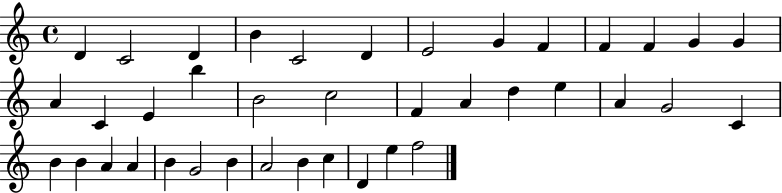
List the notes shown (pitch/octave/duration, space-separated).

D4/q C4/h D4/q B4/q C4/h D4/q E4/h G4/q F4/q F4/q F4/q G4/q G4/q A4/q C4/q E4/q B5/q B4/h C5/h F4/q A4/q D5/q E5/q A4/q G4/h C4/q B4/q B4/q A4/q A4/q B4/q G4/h B4/q A4/h B4/q C5/q D4/q E5/q F5/h